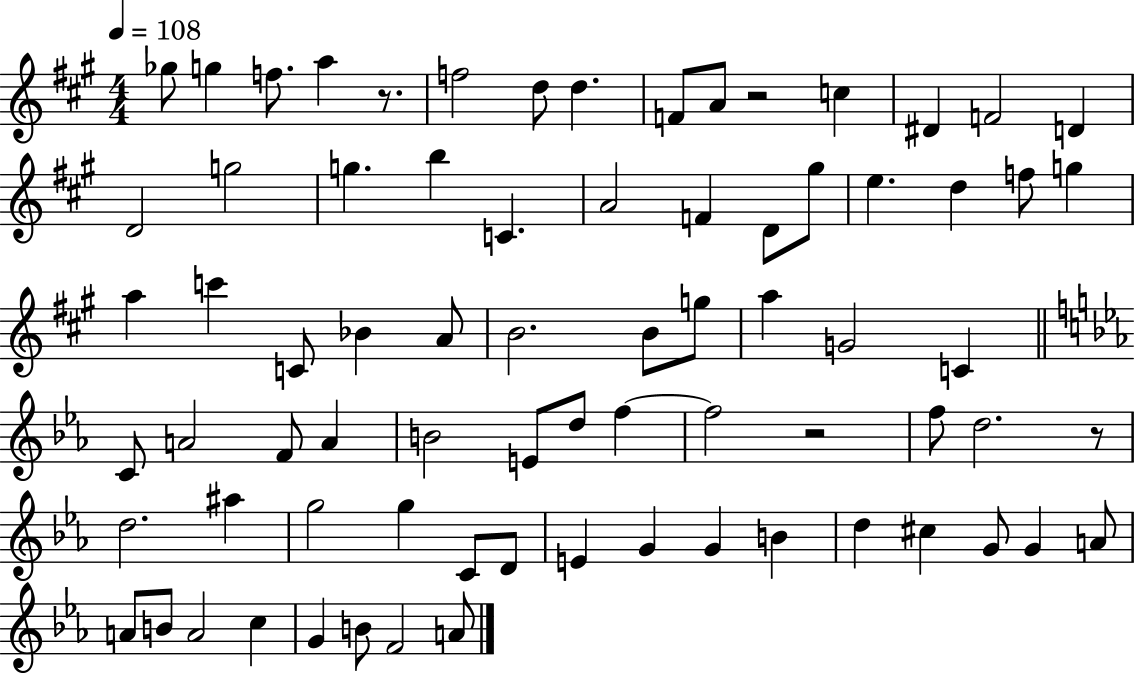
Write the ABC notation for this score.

X:1
T:
M:4/4
L:1/8
Q:1/4=108
K:A
_g =g2 =f3/2 a2 z3/2 | =f4 d d3 | =F A z4 =c2 | ^D2 =F4 =D2 |
D4 =g4 | =g3 b2 =C3 | A4 =F2 D g | e3 d2 =f =g2 |
a2 =c'2 =C _B2 A | B6 B =g | a2 =G4 =C2 ||
K:Eb
C =A4 F =A2 | =B4 =E d f2- | f4 z4 | f d6 z |
d6 ^a2 | g4 g2 C D | =E2 G2 G2 =B2 | d2 ^c2 G G2 =A |
=A =B =A4 c2 | G2 =B F4 =A |]